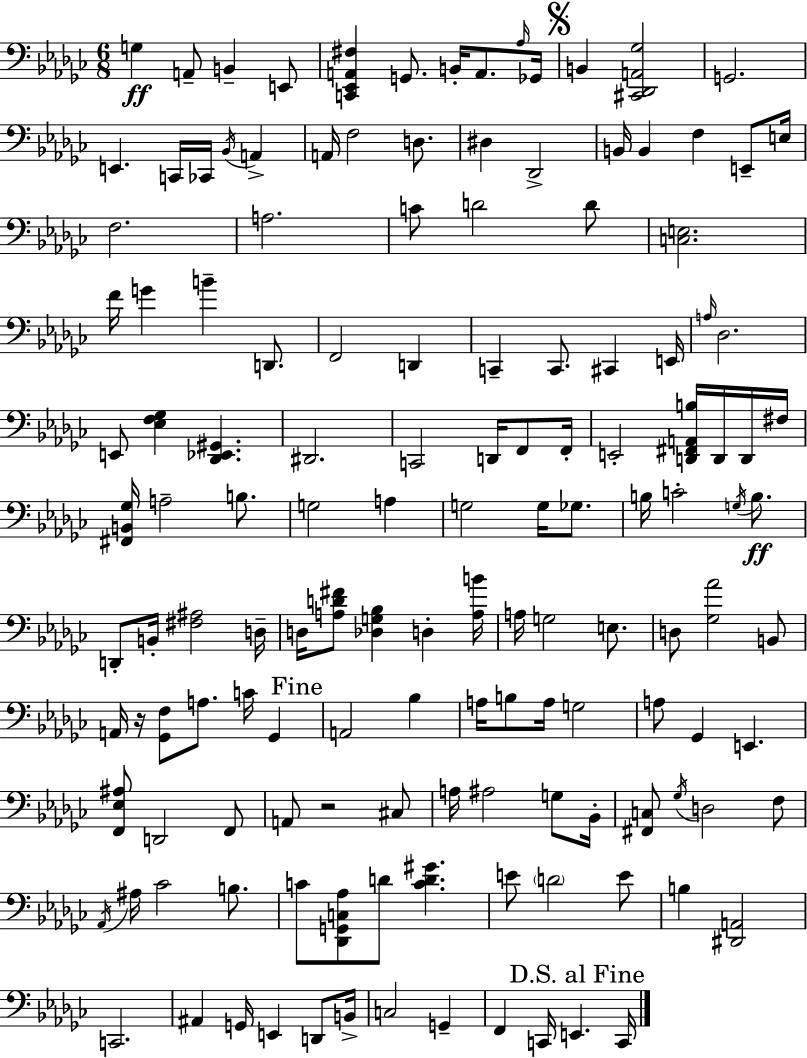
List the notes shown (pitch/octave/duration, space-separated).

G3/q A2/e B2/q E2/e [C2,Eb2,A2,F#3]/q G2/e. B2/s A2/e. {Ab3/s} Gb2/s B2/q [C#2,Db2,A2,Gb3]/h G2/h. E2/q. C2/s Cb2/s {Bb2/s} A2/q A2/s F3/h D3/e. D#3/q Db2/h B2/s B2/q F3/q E2/e E3/s F3/h. A3/h. C4/e D4/h D4/e [C3,E3]/h. F4/s G4/q B4/q D2/e. F2/h D2/q C2/q C2/e. C#2/q E2/s {A3/s} Db3/h. E2/e [Eb3,F3,Gb3]/q [Db2,Eb2,G#2]/q. D#2/h. C2/h D2/s F2/e F2/s E2/h [D2,F#2,A2,B3]/s D2/s D2/s F#3/s [F#2,B2,Gb3]/s A3/h B3/e. G3/h A3/q G3/h G3/s Gb3/e. B3/s C4/h {G3/s} B3/e. D2/e B2/s [F#3,A#3]/h D3/s D3/s [A3,D4,F#4]/e [Db3,G3,Bb3]/q D3/q [A3,B4]/s A3/s G3/h E3/e. D3/e [Gb3,Ab4]/h B2/e A2/s R/s [Gb2,F3]/e A3/e. C4/s Gb2/q A2/h Bb3/q A3/s B3/e A3/s G3/h A3/e Gb2/q E2/q. [F2,Eb3,A#3]/e D2/h F2/e A2/e R/h C#3/e A3/s A#3/h G3/e Bb2/s [F#2,C3]/e {Gb3/s} D3/h F3/e {Ab2/s} A#3/s Cb4/h B3/e. C4/e [Db2,G2,C3,Ab3]/e D4/e [C4,D4,G#4]/q. E4/e D4/h E4/e B3/q [D#2,A2]/h C2/h. A#2/q G2/s E2/q D2/e B2/s C3/h G2/q F2/q C2/s E2/q. C2/s